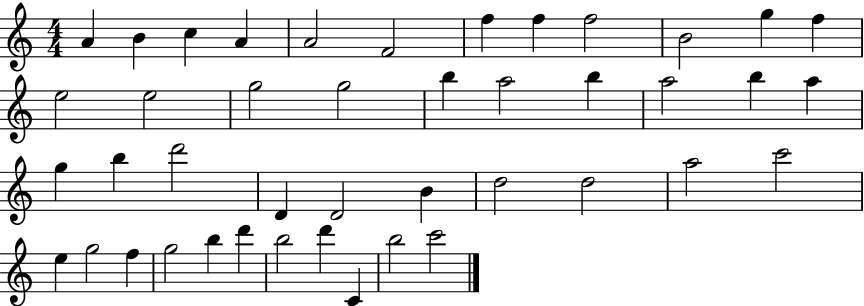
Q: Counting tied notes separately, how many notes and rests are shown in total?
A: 43